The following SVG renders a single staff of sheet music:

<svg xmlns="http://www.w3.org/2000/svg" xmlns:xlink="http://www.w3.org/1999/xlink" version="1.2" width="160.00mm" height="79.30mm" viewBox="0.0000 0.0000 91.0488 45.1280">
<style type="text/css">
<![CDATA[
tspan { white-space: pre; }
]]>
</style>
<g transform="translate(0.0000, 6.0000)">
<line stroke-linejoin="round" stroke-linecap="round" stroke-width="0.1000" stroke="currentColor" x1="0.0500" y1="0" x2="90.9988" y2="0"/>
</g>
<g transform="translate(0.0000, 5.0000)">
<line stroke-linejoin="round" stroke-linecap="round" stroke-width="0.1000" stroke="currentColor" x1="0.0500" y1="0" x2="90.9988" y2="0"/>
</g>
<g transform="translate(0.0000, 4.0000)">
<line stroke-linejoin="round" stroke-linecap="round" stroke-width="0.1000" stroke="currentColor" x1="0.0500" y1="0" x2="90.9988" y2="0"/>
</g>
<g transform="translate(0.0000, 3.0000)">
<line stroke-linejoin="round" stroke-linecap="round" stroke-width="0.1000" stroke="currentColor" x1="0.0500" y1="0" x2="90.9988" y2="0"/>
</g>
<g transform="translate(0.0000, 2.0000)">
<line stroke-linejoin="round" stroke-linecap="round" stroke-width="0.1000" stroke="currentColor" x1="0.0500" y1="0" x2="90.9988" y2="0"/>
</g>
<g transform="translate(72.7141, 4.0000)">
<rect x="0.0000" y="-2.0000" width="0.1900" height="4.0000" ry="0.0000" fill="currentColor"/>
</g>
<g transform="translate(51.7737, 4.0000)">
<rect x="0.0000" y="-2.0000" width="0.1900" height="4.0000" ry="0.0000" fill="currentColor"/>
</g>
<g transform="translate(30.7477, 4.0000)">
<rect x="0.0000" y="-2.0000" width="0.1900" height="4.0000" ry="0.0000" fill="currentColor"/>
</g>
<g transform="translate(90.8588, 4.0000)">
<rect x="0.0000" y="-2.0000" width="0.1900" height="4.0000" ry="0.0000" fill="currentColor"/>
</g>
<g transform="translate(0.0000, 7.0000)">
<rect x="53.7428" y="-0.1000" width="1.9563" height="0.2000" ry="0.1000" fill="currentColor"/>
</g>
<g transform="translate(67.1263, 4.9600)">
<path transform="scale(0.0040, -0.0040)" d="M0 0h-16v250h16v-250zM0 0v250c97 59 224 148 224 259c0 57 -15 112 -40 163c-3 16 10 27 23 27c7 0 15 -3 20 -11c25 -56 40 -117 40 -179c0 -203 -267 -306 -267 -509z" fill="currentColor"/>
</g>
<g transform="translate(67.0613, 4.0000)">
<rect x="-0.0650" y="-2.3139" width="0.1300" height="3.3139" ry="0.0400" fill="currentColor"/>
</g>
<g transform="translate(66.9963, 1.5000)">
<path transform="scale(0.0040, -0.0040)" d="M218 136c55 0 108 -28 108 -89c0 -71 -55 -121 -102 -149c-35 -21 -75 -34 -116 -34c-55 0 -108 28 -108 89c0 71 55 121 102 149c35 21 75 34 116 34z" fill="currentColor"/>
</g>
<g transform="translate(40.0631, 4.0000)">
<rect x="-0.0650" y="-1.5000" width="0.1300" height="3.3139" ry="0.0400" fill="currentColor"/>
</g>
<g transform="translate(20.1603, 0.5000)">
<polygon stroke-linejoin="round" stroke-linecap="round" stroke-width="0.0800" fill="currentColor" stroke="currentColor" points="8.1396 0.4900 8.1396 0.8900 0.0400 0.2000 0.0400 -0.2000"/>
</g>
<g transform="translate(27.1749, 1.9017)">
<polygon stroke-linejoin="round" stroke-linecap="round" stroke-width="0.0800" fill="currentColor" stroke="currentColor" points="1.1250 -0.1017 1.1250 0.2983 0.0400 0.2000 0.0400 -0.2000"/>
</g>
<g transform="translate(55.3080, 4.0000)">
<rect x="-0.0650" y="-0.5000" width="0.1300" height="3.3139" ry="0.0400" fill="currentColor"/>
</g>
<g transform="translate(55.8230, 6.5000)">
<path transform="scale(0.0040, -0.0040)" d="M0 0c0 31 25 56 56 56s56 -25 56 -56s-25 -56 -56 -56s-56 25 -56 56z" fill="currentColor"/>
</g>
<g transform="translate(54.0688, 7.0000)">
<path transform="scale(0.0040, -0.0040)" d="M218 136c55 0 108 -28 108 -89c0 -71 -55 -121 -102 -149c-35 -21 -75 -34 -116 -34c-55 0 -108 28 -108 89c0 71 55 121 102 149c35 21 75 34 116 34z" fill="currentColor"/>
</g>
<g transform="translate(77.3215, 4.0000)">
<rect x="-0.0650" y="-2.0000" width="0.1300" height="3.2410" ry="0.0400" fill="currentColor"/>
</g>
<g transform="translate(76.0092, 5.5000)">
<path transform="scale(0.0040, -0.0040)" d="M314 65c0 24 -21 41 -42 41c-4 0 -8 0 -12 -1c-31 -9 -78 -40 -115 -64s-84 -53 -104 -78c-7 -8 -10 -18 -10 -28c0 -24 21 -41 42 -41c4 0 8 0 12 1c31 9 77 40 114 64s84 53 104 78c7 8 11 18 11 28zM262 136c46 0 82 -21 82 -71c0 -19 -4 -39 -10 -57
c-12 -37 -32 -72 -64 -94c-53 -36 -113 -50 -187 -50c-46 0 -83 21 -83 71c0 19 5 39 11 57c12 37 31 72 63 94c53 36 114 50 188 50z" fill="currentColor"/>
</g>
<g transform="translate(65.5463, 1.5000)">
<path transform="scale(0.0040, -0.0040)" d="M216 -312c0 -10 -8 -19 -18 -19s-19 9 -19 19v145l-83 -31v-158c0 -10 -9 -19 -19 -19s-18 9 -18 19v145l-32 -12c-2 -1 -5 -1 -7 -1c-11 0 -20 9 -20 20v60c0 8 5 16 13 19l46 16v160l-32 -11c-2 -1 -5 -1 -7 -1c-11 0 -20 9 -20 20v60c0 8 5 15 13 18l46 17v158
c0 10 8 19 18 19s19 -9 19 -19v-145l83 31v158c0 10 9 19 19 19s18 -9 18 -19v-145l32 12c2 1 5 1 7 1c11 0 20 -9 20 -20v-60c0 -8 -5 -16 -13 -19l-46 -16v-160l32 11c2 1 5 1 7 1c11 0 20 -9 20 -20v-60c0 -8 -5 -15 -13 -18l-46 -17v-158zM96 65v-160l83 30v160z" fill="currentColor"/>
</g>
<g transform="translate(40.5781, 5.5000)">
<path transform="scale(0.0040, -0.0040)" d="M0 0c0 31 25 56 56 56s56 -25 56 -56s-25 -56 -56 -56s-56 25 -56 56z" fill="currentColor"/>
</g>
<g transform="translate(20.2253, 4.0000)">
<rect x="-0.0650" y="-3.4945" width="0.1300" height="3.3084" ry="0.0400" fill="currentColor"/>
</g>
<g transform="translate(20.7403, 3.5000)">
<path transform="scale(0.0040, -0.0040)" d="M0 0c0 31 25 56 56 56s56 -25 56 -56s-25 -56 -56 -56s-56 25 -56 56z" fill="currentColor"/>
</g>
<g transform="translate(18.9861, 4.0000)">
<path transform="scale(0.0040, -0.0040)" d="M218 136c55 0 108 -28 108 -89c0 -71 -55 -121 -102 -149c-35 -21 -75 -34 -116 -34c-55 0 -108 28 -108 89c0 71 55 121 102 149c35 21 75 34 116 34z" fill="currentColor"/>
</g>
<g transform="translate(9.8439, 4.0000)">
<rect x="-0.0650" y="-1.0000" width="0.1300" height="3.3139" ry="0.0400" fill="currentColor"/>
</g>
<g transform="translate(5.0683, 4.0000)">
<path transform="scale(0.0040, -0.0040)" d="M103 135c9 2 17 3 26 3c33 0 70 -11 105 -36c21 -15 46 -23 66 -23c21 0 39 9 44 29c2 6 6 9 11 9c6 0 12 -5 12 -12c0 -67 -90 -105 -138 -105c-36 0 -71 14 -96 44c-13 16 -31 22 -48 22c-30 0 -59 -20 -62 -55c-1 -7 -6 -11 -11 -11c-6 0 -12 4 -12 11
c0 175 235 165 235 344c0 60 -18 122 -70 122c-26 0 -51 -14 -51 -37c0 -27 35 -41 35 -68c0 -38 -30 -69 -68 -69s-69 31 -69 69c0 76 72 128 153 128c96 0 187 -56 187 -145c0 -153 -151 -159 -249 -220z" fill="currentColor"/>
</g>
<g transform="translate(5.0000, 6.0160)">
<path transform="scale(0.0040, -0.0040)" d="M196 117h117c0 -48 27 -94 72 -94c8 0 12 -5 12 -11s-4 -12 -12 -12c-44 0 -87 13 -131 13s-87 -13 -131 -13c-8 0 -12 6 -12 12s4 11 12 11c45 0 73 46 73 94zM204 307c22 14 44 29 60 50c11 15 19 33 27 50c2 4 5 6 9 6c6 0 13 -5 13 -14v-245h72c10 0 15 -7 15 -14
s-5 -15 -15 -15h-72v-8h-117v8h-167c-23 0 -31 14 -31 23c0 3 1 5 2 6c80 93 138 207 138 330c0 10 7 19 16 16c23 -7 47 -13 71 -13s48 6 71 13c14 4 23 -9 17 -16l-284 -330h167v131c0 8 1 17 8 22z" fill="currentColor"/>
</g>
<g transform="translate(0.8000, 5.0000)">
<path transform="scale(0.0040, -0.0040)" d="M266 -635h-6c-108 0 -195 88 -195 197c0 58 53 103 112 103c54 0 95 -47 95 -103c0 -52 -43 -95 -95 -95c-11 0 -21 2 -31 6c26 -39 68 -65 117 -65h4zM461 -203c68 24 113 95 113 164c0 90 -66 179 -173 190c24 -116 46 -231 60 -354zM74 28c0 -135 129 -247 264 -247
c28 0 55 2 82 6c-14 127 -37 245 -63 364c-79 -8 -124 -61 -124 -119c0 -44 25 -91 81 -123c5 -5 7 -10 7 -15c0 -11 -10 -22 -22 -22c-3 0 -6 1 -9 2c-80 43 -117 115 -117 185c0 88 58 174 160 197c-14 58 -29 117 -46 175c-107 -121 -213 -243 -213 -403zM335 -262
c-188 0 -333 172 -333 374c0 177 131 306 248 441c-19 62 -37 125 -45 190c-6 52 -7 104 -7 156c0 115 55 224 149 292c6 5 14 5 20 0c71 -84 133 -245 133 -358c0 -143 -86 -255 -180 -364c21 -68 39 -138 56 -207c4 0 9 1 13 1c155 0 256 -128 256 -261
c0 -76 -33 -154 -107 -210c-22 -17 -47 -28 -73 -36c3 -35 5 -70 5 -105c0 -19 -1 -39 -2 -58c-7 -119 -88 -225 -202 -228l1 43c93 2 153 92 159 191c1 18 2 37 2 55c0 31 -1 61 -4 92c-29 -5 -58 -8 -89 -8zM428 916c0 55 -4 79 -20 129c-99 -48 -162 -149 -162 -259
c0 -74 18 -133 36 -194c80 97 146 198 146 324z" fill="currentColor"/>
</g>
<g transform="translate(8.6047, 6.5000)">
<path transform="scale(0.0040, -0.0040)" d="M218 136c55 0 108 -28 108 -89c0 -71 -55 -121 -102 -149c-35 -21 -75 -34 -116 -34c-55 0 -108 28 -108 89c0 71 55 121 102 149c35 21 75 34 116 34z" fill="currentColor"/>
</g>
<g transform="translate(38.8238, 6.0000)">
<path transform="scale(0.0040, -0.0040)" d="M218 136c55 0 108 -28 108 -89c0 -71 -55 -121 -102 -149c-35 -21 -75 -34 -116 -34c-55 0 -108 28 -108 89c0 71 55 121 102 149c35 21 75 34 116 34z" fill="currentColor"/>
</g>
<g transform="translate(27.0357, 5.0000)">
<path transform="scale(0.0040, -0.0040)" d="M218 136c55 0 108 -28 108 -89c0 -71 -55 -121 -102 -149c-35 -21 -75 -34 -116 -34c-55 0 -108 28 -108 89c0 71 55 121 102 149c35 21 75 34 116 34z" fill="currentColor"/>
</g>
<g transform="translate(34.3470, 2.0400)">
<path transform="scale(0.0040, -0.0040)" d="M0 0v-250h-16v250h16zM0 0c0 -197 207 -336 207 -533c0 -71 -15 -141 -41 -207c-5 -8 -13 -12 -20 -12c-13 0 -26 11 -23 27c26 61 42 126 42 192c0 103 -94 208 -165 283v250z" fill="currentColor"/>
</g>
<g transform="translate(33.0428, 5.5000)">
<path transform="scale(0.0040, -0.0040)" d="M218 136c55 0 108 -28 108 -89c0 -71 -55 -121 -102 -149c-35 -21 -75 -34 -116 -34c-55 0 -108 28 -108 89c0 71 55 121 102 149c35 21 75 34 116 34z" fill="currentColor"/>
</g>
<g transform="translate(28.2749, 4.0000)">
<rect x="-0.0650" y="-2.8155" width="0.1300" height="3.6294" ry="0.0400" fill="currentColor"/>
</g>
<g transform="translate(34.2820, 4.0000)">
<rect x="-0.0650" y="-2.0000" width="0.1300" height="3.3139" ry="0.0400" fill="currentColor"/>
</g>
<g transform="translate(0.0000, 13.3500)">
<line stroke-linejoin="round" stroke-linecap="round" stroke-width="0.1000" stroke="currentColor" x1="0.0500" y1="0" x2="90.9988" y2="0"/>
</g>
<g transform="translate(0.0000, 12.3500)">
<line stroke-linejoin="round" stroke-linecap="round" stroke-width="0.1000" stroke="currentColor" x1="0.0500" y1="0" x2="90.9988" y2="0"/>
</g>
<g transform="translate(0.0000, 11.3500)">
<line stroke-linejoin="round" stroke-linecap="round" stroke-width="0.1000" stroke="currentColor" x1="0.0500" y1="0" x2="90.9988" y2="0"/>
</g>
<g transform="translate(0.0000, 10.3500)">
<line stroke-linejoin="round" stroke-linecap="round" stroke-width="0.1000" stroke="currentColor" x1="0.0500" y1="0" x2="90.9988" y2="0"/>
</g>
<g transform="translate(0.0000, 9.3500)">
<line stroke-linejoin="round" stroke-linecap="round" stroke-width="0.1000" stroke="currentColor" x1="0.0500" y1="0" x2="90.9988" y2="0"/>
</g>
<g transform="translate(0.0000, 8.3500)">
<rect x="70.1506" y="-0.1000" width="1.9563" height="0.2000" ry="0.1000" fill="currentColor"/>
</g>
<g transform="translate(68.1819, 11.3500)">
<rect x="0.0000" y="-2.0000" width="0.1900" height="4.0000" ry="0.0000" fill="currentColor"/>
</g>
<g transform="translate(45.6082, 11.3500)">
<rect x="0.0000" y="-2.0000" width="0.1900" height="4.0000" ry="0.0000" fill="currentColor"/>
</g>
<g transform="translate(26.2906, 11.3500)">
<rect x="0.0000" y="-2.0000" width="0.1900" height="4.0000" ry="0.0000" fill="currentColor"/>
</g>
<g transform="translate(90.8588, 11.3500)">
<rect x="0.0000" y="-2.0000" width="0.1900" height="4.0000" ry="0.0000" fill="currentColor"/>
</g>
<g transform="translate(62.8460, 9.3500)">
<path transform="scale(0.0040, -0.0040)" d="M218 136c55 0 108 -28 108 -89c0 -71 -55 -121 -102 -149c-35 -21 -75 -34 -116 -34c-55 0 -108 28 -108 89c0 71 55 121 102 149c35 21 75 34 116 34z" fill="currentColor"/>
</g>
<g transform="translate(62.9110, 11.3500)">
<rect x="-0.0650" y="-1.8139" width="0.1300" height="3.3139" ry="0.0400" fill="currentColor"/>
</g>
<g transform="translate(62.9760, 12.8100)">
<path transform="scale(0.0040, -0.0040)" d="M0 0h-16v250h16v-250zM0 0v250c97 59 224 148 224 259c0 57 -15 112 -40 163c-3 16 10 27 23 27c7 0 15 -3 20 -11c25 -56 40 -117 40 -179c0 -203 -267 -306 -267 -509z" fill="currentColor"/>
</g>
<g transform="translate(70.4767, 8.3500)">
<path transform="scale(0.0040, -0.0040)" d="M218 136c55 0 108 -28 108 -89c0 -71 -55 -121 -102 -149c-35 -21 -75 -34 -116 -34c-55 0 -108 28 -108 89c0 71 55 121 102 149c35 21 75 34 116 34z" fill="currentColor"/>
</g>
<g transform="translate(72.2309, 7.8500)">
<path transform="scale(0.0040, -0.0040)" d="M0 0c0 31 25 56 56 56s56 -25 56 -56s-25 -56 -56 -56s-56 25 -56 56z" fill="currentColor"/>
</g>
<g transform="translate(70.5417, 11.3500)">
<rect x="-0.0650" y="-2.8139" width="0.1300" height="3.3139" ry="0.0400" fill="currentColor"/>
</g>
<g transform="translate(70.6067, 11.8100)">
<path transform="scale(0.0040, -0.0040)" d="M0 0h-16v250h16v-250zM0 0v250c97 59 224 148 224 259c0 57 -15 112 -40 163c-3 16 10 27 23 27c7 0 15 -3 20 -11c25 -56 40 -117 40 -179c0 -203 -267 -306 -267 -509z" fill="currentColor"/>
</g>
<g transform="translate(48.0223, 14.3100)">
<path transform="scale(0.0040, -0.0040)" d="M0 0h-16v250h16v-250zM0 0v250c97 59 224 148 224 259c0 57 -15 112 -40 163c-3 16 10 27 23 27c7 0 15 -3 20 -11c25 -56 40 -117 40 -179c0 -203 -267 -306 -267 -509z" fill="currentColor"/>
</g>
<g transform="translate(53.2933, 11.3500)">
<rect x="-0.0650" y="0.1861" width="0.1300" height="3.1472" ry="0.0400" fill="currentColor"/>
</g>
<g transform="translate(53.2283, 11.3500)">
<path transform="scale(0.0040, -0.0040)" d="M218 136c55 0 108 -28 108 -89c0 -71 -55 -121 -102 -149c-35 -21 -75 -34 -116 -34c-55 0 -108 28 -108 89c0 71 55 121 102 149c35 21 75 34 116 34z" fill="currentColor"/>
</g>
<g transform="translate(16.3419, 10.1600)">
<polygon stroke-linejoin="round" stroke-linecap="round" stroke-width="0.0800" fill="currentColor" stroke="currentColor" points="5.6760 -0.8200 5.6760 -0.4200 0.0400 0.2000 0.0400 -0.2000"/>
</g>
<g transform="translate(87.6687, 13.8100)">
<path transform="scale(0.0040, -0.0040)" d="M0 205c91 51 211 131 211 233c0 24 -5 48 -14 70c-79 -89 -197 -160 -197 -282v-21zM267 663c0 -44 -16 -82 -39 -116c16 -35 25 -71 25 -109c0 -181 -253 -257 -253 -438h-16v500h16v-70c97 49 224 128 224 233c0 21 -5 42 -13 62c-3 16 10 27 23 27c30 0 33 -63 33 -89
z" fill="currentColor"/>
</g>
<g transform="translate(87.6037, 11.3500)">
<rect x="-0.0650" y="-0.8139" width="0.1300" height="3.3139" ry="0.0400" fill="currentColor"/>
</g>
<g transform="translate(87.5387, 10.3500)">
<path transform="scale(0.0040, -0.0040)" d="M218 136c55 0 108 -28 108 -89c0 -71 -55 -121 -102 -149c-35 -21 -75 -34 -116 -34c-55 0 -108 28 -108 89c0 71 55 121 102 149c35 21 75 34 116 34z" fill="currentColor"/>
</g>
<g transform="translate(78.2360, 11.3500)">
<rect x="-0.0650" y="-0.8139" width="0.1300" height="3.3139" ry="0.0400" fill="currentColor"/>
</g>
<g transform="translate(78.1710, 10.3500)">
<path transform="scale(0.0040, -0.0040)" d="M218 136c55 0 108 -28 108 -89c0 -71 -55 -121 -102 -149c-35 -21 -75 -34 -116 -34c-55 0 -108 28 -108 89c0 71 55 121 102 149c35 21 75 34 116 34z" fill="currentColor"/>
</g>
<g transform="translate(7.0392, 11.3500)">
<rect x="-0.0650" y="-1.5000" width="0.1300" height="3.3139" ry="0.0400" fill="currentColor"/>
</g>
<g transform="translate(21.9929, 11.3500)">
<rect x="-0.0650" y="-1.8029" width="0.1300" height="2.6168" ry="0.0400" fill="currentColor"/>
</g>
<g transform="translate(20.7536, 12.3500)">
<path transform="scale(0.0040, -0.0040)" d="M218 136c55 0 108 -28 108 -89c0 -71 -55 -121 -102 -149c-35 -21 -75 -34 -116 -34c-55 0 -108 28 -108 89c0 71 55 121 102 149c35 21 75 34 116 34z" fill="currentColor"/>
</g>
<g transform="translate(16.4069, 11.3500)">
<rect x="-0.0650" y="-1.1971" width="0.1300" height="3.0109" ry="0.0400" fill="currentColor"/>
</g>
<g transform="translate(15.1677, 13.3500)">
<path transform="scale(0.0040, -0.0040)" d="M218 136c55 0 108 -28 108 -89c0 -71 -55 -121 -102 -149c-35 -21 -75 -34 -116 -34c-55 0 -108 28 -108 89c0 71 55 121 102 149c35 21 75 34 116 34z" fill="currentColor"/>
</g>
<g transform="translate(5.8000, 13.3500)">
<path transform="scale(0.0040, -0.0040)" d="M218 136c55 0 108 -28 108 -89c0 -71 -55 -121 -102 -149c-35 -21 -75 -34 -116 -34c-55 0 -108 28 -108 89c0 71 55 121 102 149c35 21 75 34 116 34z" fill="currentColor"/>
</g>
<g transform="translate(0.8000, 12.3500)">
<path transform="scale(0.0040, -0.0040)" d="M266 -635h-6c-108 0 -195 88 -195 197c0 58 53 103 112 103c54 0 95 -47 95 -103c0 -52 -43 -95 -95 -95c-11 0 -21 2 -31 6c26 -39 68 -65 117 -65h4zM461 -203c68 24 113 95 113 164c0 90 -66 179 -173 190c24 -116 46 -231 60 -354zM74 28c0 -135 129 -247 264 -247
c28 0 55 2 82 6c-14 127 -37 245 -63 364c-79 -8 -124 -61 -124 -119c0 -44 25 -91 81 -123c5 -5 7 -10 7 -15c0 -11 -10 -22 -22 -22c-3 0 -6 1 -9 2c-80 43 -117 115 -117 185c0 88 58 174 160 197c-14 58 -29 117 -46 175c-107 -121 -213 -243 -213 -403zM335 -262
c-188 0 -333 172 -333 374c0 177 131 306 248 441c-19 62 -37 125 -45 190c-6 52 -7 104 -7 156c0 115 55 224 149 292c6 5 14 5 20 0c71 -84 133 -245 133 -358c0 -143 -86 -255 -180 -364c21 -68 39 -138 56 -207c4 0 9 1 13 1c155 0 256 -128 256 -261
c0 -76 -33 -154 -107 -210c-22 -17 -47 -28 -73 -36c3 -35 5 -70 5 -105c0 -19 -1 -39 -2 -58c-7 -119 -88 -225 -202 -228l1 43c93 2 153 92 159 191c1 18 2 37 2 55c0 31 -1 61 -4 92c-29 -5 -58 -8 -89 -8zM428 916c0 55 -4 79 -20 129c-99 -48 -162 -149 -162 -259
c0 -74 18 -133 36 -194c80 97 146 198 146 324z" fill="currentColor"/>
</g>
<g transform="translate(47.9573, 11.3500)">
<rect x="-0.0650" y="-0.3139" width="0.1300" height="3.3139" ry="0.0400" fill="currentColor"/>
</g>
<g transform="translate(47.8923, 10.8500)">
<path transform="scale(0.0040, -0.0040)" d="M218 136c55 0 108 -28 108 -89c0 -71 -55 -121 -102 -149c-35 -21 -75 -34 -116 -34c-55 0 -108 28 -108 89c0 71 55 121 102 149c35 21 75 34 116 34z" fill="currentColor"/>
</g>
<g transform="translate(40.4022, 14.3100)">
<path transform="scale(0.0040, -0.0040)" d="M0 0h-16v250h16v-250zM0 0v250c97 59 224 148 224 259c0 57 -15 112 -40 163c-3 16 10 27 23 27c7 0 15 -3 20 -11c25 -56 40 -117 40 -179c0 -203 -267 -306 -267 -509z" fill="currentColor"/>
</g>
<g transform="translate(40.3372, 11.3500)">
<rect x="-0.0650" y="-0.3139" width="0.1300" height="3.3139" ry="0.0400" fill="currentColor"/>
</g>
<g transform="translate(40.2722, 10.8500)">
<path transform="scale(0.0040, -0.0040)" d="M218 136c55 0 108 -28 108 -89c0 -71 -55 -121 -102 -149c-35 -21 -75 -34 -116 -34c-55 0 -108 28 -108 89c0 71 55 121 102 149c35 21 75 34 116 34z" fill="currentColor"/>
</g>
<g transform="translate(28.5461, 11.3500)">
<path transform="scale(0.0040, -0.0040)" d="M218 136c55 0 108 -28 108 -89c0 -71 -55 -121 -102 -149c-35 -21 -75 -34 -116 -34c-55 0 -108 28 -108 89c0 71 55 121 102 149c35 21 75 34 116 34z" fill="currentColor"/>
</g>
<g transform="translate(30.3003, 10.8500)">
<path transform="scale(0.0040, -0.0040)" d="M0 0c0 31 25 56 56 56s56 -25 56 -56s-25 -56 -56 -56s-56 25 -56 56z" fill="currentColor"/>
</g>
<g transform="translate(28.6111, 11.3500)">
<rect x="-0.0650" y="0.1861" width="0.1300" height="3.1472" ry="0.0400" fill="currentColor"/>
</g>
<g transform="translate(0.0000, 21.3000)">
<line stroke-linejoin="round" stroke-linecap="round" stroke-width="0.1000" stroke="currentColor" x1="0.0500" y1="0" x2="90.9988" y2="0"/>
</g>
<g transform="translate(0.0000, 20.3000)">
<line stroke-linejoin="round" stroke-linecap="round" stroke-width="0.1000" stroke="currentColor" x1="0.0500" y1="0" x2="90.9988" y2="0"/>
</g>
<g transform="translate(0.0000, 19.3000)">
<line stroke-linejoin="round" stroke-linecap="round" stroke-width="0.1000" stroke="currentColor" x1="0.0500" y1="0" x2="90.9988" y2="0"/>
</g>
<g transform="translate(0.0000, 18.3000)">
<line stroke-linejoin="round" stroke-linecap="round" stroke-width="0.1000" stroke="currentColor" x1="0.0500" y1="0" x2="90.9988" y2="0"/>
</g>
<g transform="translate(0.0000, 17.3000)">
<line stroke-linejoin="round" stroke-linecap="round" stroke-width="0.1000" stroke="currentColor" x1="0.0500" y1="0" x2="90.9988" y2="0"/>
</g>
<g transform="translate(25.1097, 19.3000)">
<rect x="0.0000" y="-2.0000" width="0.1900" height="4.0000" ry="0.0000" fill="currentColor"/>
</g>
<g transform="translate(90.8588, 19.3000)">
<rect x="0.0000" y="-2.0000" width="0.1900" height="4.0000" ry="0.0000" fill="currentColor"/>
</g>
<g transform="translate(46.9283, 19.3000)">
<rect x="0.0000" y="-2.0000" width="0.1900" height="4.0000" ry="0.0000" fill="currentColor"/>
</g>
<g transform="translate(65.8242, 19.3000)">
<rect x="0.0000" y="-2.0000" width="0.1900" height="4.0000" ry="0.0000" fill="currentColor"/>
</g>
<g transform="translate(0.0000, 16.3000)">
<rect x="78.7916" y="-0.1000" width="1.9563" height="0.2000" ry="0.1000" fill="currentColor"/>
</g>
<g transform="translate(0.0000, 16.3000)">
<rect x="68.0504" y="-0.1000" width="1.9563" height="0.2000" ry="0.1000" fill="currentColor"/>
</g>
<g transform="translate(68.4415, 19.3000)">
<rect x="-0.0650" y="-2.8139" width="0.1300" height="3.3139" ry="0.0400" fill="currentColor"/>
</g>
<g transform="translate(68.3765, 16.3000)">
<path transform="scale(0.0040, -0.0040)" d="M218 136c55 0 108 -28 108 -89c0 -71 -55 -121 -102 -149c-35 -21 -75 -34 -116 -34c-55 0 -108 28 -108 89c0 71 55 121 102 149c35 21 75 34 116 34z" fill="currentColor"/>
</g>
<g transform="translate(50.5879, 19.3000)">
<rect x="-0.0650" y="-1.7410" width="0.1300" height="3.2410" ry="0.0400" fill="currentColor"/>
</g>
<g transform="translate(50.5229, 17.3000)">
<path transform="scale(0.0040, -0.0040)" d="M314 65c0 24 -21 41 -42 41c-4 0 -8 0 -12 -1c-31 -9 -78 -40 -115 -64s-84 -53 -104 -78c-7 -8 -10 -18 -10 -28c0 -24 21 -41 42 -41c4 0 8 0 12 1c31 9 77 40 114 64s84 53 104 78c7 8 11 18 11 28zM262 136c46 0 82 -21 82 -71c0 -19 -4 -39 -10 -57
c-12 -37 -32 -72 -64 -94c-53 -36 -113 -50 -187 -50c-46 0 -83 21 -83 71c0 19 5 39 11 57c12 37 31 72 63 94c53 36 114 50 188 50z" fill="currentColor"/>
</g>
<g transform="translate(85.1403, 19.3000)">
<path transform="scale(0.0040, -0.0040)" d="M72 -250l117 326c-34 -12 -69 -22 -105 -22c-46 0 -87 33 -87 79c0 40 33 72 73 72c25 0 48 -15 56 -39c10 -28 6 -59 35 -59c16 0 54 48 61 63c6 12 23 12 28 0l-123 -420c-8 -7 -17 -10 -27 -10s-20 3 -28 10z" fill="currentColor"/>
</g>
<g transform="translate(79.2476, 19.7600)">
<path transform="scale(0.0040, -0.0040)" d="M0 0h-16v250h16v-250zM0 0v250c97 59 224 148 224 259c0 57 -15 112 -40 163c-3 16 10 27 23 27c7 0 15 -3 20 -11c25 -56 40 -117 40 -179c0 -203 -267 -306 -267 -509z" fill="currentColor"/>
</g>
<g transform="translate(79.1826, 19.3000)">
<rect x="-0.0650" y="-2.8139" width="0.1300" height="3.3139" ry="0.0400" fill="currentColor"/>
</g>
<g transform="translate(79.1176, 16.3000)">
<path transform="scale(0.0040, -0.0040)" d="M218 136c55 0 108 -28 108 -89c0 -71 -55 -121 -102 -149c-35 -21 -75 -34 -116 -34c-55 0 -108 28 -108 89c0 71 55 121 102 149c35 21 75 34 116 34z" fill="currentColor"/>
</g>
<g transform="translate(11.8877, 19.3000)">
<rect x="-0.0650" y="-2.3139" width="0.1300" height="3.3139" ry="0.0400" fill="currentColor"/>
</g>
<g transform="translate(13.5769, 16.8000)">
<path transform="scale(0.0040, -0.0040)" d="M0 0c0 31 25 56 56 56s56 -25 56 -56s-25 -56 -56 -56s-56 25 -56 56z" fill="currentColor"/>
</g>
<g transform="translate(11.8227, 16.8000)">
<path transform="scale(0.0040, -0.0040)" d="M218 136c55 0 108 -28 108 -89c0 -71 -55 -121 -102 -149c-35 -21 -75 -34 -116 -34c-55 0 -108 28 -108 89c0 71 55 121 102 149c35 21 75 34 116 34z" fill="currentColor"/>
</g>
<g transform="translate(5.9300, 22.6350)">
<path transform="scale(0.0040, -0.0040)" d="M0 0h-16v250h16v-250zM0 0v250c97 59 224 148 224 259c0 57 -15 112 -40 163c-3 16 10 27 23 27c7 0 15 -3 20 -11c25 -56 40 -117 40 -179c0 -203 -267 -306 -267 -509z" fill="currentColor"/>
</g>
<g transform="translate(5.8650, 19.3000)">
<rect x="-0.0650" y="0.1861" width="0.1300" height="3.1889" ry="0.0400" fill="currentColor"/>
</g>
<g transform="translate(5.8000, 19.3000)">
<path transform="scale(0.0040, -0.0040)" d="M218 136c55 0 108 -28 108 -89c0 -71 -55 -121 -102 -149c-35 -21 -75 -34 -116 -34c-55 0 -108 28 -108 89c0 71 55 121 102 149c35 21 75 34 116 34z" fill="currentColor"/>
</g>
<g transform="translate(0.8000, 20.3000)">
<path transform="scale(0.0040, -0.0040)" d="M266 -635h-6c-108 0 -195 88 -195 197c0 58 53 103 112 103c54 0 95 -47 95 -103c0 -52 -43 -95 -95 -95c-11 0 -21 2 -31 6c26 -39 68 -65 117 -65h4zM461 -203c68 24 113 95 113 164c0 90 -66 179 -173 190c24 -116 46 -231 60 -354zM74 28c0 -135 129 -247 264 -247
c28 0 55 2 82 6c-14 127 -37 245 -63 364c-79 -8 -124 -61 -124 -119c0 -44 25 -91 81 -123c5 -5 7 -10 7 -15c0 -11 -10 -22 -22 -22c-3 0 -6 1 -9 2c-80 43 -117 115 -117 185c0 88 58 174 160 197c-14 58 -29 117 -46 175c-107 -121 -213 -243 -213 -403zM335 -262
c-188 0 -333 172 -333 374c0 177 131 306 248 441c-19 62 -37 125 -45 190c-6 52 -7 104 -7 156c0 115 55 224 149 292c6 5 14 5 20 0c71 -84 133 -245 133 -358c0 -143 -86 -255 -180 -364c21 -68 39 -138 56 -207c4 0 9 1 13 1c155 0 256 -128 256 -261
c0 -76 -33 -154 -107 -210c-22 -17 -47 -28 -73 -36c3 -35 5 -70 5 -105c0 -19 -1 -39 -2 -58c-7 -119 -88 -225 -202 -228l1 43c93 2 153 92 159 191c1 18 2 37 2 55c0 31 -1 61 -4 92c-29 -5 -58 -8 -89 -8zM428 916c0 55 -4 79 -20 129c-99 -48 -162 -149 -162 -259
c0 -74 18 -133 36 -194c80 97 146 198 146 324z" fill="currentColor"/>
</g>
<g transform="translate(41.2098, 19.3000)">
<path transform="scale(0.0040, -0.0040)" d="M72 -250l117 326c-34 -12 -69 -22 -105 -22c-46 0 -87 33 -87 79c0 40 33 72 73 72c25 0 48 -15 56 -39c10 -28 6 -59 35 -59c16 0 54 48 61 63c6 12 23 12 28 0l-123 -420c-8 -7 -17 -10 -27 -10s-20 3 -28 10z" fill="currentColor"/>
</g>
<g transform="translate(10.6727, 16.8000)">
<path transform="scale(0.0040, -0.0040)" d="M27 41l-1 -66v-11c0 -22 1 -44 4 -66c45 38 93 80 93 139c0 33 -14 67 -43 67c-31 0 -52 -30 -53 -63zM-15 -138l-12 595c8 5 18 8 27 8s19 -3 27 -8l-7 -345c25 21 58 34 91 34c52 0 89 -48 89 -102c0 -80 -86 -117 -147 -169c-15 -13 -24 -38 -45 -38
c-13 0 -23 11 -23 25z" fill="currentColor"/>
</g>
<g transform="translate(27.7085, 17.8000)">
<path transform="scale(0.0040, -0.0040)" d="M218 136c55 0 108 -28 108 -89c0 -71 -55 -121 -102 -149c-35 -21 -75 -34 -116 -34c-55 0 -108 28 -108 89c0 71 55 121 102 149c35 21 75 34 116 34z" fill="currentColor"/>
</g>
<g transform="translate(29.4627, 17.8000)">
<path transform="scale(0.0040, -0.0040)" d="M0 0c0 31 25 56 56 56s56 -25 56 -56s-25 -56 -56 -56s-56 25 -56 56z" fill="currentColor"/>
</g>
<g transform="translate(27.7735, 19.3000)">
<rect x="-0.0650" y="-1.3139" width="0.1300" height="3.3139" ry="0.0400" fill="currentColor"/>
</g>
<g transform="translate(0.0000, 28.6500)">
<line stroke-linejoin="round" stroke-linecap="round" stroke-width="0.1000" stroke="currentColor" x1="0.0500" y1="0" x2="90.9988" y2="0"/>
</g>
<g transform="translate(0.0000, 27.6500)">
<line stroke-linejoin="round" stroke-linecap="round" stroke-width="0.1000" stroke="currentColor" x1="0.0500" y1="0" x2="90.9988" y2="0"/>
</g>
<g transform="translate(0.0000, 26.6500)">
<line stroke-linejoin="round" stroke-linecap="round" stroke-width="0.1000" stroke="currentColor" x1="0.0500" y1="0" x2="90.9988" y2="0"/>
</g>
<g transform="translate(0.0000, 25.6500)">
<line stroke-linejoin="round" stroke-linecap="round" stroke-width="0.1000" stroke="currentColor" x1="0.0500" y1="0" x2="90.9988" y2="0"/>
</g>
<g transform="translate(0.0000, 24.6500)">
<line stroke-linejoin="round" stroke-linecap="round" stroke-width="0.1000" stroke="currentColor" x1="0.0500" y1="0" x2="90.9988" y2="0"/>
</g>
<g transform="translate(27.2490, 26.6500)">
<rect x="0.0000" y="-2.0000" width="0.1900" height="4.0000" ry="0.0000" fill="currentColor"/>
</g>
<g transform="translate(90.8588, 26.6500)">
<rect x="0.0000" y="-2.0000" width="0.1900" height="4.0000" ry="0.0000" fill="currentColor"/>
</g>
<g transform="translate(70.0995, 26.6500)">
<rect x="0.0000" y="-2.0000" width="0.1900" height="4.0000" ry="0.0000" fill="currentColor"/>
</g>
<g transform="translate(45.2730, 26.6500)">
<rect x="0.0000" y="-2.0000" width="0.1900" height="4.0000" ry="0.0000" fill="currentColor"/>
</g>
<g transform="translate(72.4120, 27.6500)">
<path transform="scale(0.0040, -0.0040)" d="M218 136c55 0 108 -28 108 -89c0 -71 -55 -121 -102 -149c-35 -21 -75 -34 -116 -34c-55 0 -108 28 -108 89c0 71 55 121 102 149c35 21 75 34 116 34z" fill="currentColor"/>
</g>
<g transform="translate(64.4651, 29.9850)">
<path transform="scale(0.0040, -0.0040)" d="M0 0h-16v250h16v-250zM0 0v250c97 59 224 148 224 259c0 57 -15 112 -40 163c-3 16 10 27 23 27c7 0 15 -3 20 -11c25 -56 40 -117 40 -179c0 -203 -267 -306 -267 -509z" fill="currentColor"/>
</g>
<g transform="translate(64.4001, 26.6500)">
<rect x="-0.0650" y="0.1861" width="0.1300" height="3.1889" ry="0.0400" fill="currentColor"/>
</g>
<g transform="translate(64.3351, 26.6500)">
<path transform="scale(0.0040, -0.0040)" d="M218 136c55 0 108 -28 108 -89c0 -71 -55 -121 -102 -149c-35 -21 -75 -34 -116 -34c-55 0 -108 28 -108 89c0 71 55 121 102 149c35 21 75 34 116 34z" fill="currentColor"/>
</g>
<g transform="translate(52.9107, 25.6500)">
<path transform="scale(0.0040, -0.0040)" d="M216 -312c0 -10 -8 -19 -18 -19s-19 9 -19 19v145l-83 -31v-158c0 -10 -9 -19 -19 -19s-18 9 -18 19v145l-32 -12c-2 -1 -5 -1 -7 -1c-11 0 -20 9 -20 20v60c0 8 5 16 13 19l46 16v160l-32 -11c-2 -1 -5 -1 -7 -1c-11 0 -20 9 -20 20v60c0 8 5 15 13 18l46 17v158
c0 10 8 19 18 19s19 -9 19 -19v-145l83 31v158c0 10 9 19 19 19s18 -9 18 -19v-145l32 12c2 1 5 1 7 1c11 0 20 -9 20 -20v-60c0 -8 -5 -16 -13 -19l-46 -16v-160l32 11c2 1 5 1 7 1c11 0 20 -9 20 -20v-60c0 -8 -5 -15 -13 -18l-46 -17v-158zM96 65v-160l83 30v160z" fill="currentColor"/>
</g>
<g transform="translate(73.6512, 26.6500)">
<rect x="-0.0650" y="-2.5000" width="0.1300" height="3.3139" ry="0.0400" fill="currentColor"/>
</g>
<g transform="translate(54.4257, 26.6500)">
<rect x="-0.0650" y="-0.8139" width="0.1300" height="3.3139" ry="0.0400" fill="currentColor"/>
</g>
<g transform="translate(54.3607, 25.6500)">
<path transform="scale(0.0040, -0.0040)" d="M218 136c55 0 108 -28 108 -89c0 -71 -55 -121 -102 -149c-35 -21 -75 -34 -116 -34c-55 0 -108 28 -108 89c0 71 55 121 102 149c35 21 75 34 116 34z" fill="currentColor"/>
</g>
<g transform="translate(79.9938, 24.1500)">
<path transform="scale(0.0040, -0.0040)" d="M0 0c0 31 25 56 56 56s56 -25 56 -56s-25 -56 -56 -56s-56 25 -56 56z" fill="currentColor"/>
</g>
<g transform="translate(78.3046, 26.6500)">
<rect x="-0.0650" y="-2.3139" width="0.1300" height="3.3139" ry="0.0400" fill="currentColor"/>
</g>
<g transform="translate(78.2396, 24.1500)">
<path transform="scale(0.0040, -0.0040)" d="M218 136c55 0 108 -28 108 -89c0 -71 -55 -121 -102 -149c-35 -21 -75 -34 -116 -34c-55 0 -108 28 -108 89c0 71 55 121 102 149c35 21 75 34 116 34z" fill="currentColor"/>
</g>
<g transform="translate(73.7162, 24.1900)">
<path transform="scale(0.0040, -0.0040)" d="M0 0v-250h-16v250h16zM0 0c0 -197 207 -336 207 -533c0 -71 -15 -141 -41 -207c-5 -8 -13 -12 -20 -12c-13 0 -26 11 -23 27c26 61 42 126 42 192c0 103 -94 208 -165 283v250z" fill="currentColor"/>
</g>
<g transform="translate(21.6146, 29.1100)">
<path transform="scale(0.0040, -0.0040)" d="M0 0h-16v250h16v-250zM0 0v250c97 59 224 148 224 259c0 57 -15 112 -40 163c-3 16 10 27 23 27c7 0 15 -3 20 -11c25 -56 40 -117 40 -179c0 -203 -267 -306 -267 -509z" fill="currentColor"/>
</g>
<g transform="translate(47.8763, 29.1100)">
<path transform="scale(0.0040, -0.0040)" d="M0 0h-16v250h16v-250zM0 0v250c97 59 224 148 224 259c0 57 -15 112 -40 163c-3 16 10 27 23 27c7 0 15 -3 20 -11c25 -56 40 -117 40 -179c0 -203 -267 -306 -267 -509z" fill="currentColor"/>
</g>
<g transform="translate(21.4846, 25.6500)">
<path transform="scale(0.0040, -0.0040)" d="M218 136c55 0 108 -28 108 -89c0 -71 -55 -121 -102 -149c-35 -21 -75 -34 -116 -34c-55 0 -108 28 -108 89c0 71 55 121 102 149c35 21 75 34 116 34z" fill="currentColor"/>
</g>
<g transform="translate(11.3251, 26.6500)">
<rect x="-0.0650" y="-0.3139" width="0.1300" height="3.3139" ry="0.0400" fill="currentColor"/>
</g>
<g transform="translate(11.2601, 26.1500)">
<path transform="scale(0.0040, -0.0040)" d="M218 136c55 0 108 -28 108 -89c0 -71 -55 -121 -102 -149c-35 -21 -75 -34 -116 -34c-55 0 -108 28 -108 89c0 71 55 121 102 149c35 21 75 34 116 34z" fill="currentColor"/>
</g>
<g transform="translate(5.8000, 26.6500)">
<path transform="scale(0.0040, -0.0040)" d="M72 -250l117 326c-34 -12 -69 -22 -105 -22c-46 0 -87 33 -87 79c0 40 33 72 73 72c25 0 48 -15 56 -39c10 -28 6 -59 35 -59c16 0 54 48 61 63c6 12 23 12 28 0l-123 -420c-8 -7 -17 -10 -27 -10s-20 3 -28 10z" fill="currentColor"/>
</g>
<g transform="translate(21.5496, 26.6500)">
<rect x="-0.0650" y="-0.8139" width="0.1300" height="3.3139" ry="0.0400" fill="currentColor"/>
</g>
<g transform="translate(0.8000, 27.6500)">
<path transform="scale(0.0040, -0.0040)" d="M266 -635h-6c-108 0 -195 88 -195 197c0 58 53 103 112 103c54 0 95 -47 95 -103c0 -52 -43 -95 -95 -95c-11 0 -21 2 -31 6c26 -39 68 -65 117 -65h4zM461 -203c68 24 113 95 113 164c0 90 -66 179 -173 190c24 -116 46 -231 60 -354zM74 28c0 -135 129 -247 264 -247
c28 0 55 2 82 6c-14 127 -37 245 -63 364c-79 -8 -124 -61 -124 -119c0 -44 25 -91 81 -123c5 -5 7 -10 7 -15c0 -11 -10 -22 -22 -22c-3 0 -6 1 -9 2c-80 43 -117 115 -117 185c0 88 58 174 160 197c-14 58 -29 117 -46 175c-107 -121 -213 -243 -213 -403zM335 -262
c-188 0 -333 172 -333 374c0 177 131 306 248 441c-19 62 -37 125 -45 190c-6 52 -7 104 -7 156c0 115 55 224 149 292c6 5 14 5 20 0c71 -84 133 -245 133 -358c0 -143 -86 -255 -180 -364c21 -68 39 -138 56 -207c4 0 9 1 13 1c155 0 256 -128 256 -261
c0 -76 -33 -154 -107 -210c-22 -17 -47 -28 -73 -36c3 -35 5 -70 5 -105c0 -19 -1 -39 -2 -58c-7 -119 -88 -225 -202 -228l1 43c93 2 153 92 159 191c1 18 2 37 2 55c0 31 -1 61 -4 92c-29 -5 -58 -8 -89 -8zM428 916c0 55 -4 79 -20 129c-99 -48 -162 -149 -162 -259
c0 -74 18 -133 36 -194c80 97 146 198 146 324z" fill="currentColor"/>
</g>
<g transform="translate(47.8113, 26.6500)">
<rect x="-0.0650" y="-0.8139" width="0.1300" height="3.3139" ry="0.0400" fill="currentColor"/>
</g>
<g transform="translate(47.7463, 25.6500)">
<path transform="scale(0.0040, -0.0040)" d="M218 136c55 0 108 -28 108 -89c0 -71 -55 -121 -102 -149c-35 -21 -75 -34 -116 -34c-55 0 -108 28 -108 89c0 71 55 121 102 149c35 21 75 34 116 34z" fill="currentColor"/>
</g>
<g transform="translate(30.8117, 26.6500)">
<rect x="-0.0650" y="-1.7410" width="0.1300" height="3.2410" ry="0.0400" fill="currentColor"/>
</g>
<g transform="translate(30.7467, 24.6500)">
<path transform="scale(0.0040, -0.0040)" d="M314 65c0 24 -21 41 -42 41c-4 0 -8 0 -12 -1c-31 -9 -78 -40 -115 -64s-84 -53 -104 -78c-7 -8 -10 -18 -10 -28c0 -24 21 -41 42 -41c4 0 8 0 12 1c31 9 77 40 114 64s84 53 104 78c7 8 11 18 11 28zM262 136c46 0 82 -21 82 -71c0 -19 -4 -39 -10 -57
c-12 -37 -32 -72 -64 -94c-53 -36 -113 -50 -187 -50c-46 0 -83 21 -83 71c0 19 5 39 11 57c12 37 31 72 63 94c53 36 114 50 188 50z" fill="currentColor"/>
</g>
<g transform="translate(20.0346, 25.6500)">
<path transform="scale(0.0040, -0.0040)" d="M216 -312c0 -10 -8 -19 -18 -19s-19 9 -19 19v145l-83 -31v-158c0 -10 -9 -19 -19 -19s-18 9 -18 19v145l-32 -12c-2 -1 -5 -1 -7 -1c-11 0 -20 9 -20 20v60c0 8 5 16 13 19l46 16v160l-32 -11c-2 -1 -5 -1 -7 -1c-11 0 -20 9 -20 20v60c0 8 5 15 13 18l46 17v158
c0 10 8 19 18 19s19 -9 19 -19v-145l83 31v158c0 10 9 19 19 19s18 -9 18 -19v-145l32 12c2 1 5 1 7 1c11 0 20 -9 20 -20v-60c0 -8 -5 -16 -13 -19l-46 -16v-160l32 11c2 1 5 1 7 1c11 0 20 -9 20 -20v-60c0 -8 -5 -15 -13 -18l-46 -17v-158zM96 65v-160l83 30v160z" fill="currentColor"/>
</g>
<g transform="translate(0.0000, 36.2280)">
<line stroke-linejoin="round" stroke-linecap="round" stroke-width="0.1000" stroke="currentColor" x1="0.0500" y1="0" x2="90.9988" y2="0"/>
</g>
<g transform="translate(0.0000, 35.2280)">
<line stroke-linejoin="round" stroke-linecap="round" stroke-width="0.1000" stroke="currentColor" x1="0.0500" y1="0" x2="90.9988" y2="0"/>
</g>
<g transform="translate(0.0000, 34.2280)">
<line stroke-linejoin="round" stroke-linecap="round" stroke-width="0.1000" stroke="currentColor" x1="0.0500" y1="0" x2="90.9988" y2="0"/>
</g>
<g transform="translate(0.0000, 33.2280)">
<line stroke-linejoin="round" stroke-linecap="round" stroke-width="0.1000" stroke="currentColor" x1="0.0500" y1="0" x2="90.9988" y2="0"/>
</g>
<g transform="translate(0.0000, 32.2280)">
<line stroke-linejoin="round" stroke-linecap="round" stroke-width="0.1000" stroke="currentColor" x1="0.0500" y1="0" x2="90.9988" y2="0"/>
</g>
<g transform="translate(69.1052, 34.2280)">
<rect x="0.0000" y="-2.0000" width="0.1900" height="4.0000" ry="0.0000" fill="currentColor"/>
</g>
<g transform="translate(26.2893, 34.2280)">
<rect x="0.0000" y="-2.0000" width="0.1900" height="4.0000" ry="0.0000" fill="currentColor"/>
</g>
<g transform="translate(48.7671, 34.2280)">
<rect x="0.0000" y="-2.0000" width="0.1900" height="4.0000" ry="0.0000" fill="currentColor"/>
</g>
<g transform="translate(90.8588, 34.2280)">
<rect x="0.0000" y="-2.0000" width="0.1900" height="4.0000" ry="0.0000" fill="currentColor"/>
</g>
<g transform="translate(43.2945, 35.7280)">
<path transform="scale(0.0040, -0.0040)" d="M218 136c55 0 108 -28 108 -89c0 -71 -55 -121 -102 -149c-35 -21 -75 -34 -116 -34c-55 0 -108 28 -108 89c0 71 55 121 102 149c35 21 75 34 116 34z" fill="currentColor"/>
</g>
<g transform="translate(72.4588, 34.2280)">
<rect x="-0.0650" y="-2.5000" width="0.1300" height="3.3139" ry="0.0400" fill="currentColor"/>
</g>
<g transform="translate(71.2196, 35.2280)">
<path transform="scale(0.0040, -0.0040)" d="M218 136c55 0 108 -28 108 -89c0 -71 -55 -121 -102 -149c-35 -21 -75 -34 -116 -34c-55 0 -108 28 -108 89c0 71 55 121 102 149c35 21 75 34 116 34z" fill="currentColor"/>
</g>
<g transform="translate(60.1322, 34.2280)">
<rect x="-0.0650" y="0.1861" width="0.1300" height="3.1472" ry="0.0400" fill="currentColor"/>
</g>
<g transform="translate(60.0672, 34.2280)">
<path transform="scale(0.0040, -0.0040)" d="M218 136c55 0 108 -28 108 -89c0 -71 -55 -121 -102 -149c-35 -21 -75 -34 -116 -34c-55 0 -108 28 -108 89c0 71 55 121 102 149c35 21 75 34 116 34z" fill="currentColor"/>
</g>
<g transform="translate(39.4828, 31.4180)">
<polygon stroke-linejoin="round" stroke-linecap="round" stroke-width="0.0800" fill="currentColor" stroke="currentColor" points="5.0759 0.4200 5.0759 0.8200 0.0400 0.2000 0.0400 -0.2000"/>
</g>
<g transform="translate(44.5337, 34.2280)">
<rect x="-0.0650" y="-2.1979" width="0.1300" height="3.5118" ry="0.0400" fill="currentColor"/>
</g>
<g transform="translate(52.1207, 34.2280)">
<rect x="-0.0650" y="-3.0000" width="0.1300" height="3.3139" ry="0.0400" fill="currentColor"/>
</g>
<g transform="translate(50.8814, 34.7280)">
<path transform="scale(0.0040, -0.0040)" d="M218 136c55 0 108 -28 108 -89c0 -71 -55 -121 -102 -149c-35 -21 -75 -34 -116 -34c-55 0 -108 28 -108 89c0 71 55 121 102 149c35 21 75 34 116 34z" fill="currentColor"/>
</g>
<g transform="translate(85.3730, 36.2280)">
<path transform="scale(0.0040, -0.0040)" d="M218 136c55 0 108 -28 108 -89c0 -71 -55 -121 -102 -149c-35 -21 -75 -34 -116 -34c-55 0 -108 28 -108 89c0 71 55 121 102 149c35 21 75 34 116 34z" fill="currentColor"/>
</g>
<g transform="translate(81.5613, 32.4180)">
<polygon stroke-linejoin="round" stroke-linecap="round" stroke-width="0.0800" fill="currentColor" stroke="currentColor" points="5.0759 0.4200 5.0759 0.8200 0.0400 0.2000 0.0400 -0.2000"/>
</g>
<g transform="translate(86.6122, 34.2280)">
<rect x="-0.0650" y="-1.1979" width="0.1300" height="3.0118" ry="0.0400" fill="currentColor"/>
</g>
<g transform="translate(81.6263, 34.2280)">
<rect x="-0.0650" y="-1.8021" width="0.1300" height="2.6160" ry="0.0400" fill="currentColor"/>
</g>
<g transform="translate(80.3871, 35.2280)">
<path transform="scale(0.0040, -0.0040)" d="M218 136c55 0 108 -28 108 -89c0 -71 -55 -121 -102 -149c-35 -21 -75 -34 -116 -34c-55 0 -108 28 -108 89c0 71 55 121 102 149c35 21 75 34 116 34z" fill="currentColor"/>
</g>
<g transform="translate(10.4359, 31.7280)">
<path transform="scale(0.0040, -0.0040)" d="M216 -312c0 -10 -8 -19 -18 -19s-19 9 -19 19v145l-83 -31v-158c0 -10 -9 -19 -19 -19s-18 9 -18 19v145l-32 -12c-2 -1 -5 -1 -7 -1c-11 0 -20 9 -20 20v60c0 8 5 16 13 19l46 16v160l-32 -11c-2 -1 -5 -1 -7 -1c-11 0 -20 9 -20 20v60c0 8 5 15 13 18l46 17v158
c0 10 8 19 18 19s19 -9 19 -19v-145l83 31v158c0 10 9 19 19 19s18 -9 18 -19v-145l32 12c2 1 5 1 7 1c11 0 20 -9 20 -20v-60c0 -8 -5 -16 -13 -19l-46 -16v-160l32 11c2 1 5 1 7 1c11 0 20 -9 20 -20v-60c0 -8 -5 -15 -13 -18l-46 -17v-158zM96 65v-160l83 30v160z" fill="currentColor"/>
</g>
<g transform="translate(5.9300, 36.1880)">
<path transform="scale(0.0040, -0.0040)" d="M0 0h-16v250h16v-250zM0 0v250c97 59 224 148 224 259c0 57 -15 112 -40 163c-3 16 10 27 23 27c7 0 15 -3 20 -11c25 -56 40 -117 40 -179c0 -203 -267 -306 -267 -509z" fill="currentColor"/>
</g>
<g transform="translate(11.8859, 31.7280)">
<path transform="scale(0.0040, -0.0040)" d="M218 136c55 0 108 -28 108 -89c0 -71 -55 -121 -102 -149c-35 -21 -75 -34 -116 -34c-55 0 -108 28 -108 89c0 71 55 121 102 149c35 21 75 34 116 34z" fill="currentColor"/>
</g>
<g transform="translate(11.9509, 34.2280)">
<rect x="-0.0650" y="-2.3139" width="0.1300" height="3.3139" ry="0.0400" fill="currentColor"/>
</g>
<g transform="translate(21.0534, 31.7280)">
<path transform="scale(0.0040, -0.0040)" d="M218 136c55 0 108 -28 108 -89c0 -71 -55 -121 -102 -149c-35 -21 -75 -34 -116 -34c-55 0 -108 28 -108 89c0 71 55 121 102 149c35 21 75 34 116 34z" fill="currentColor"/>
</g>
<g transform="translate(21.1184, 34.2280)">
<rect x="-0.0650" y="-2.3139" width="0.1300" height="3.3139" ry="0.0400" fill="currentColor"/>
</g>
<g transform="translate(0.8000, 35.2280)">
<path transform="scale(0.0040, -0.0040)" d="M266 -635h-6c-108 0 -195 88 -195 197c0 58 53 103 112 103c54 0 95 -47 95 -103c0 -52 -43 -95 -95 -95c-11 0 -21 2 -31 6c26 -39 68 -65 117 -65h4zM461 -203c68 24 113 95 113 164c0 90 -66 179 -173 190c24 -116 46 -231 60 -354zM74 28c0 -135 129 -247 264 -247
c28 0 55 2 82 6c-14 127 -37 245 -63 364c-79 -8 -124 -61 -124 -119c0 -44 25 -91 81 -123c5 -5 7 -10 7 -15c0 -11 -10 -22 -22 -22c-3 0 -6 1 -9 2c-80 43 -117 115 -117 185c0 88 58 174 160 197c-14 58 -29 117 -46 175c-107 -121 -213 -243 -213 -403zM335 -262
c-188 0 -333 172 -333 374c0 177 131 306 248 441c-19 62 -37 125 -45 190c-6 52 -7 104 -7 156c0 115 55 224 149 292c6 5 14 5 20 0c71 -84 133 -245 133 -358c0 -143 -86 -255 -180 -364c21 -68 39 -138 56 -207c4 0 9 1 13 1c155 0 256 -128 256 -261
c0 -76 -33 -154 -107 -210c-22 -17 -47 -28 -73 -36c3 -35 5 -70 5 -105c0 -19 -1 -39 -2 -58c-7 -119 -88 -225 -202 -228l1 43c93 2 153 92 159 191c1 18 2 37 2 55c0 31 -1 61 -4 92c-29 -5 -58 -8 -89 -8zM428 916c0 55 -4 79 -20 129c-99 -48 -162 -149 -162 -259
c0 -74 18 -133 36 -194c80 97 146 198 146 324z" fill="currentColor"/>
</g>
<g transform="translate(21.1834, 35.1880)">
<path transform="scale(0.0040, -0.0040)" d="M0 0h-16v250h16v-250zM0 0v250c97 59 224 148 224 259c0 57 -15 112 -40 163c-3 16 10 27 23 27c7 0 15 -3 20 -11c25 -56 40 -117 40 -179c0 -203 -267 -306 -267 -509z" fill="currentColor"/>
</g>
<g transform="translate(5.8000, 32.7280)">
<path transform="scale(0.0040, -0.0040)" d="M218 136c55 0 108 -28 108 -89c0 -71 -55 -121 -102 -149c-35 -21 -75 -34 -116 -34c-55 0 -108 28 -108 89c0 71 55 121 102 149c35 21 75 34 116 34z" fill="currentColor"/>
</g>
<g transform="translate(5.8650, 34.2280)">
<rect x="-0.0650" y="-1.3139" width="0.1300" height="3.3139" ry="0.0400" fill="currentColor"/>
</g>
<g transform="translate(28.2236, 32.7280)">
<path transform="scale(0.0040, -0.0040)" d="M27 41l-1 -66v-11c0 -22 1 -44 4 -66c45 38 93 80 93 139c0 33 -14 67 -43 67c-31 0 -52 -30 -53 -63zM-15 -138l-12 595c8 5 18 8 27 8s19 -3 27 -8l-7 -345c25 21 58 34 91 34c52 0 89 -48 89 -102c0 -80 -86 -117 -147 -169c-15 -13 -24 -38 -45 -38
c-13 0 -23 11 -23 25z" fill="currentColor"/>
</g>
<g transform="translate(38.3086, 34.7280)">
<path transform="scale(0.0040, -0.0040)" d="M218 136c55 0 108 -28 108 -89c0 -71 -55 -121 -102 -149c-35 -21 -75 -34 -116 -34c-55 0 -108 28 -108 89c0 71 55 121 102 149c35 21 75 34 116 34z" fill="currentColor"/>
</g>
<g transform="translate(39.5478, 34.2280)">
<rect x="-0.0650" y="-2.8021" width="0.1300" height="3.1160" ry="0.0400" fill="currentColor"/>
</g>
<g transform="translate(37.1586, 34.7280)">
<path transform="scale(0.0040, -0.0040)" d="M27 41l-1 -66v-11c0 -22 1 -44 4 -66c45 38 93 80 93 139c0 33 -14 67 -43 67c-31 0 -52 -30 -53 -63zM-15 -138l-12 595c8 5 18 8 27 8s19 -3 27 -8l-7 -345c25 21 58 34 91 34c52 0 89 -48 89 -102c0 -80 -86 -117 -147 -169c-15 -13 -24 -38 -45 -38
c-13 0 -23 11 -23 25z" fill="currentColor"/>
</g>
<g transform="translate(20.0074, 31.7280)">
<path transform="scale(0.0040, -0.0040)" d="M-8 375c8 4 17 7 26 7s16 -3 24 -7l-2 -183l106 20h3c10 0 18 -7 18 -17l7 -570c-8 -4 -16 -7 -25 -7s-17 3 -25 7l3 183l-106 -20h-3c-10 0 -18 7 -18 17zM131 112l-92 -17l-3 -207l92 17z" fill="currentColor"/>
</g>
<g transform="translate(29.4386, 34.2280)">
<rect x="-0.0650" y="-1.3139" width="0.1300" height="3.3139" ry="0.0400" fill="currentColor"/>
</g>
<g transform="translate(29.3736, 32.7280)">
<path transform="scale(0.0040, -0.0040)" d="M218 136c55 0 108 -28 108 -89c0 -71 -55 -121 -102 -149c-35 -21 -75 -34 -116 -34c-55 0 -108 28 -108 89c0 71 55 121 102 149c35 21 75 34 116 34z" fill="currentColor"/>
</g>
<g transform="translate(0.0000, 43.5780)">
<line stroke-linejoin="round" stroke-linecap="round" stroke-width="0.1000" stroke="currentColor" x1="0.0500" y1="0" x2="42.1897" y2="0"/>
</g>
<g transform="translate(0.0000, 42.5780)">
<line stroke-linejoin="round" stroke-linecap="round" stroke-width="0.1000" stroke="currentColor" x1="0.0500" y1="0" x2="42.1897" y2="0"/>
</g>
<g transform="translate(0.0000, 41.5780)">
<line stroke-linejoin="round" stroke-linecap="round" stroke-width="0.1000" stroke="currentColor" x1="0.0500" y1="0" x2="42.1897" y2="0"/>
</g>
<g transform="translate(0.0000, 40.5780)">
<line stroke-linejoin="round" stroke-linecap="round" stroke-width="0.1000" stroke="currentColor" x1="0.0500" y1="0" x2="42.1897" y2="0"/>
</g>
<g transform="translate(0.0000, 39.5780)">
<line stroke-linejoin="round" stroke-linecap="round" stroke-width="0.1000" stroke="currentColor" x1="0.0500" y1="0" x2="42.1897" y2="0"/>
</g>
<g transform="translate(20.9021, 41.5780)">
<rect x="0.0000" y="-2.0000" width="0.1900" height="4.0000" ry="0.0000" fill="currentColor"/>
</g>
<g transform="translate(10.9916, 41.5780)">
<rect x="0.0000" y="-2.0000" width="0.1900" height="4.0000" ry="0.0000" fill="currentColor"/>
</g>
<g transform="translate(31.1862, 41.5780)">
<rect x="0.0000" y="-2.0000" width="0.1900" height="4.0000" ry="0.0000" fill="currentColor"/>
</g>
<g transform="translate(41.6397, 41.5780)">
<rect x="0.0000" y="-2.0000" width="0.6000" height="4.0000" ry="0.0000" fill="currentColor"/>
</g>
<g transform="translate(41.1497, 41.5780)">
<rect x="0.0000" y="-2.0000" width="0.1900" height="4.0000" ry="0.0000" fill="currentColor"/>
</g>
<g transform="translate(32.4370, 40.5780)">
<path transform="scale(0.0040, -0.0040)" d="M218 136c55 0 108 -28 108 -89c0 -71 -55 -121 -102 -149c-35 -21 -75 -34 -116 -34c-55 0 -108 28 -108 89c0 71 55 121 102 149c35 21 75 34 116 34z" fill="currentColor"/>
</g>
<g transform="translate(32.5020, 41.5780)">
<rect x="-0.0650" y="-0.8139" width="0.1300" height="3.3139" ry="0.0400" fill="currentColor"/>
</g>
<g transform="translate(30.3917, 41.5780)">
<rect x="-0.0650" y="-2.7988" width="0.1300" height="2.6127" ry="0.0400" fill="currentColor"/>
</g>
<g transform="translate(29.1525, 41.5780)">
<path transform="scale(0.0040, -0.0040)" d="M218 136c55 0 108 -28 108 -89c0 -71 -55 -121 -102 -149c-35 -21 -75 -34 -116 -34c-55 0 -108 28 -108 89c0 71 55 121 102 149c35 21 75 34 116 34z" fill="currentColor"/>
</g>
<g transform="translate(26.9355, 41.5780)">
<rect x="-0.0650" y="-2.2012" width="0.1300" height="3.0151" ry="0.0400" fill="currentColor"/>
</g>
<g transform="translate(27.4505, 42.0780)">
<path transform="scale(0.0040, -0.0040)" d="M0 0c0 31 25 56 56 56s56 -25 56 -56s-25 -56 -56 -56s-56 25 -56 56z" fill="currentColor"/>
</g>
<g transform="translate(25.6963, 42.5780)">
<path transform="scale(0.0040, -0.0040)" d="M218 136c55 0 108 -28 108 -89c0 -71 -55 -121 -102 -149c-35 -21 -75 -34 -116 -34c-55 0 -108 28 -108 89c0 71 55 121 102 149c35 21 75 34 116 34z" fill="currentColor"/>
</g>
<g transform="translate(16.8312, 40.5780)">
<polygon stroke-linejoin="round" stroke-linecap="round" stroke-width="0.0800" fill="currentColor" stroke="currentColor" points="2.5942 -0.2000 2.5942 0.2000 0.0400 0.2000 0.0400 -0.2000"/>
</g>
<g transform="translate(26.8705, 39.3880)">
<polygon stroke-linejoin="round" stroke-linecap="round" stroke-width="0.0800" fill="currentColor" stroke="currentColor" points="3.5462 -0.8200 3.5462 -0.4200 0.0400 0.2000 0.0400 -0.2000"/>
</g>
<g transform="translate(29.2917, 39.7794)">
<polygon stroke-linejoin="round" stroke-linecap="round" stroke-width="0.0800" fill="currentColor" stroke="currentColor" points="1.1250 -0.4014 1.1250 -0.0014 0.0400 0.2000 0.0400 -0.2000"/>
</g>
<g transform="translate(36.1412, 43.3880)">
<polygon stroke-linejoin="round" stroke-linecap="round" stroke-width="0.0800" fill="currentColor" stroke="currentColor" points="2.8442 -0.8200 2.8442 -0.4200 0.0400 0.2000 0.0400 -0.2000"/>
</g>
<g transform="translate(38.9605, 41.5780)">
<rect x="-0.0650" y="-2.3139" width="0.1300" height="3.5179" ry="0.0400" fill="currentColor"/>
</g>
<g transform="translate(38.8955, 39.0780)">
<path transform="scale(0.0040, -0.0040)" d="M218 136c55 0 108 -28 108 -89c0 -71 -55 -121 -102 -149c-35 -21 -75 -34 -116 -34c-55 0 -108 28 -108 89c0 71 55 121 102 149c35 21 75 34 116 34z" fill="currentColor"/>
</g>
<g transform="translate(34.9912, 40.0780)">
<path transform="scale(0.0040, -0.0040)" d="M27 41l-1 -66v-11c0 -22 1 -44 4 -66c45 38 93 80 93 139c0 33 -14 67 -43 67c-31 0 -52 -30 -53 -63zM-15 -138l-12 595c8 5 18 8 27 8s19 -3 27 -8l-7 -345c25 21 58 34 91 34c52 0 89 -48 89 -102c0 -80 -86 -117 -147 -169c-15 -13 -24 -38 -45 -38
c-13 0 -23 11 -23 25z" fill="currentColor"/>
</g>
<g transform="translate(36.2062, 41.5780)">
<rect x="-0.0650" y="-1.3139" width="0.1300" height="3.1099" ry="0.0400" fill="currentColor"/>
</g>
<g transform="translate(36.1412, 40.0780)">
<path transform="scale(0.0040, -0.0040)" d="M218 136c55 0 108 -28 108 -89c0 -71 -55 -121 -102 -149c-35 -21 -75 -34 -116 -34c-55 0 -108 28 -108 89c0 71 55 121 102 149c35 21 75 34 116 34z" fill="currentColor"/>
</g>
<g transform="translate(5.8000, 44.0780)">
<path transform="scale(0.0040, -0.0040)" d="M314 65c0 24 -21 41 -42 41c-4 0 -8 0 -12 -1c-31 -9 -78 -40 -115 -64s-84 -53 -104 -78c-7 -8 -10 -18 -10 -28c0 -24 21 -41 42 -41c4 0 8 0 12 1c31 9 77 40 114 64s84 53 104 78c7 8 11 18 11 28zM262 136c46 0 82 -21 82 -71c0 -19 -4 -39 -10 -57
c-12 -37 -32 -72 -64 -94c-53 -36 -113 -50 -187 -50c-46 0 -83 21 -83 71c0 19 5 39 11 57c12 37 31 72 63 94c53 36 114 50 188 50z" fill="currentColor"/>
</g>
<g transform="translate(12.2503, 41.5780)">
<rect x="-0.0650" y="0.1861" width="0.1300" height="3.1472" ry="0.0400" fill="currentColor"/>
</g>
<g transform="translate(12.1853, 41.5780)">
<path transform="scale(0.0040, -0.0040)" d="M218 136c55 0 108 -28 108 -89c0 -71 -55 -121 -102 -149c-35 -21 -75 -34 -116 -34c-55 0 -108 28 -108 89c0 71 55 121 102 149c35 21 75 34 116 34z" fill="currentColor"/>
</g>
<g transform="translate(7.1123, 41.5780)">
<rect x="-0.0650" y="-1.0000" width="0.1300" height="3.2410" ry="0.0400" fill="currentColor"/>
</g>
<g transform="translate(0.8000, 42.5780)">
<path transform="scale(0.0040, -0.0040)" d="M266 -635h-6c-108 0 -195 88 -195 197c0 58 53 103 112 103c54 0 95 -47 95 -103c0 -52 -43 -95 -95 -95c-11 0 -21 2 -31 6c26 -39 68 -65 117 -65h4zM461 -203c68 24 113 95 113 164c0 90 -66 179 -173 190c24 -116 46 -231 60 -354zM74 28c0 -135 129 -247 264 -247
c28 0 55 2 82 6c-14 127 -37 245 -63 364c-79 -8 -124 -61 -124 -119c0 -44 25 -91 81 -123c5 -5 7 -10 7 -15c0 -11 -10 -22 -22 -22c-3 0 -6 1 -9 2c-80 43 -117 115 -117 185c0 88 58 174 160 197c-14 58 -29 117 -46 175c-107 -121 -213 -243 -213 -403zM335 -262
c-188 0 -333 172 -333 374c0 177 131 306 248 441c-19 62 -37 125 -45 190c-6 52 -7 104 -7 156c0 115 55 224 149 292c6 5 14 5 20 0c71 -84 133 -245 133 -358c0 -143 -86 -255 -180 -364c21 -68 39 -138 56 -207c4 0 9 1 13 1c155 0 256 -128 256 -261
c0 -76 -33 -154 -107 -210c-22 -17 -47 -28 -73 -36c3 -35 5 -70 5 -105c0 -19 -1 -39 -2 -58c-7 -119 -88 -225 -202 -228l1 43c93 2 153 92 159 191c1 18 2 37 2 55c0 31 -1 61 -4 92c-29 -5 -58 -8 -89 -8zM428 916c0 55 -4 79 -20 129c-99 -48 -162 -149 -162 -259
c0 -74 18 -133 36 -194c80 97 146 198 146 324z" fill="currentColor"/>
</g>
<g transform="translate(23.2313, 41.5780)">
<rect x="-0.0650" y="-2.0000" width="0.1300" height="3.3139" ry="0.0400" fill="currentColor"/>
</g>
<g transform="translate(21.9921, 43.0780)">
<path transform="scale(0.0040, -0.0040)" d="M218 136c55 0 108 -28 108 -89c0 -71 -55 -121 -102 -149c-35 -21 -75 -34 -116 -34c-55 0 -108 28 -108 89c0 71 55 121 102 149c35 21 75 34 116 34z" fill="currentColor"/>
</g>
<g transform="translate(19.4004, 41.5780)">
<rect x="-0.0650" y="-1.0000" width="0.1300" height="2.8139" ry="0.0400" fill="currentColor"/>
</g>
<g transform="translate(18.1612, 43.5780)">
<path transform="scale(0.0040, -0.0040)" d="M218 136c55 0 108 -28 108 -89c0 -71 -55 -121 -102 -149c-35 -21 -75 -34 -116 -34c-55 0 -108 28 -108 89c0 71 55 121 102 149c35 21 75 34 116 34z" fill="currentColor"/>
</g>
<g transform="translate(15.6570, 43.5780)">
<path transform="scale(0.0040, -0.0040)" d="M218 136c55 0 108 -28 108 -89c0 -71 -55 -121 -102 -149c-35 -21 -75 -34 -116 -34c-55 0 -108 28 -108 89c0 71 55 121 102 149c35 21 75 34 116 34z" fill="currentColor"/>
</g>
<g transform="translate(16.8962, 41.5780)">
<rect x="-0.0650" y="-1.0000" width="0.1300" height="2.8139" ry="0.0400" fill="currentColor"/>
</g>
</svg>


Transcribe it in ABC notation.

X:1
T:
M:2/4
L:1/8
K:C
D2 B3/2 G/2 | F E3 | C3 ^g | F4 |
E2 E G | B3 c | c B2 f | a3/2 d2 d/2 |
B _g3 | e3 z | f4 | a2 a z |
z c2 ^d | f4 | d ^d2 B | G g3 |
e ^g2 =g | _e2 _A F | A2 B2 | G2 G E |
D4 | B2 E E | F2 G3/2 B/2 | d2 _e g |]